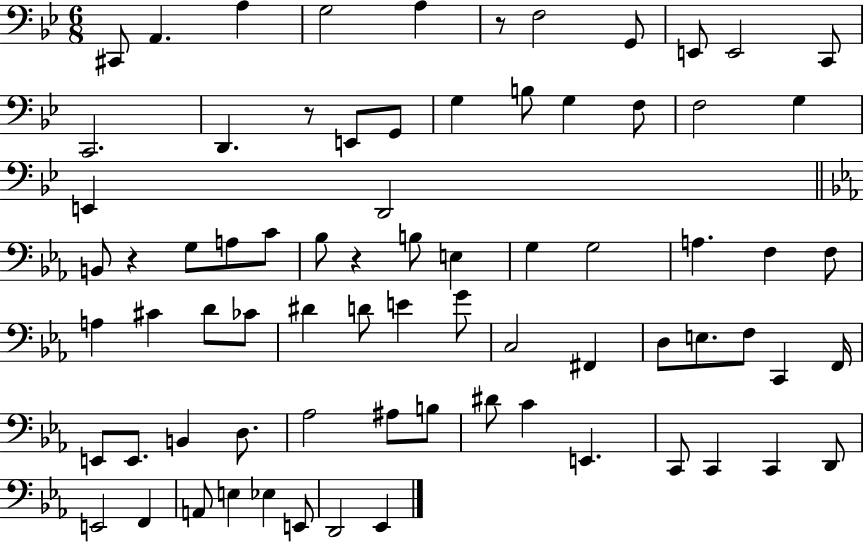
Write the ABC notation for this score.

X:1
T:
M:6/8
L:1/8
K:Bb clef=bass
^C,, A,,3 A,2 | G,4 A,2 | z F,4 G,, | =E,, =E,,4 C,, |
C,,6 | D,,3 z =E,, G,, | G,2 =B, G,2 F, | F,4 G,2 |
=E,,2 D,,4 ||
K:Cm clef=bass
=B,, z2 G, =A, C | B, z2 =B, =E,2 | G,2 G,4 | =A,3 F,2 F, |
=A,2 ^C2 D _C | ^D2 =D =E2 G | C,4 ^F,,2 | D, =E,3/2 F, C,,2 F,,/2 |
=E,, =E,,3/2 =B,,2 D,3/2 | A,4 ^A, =B, | ^D C2 =E,,3 | C,, C,,2 C,,2 D,, |
=E,,4 F,,2 | =A,, =E,2 _E,2 =E,, | D,,4 E,,2 |]